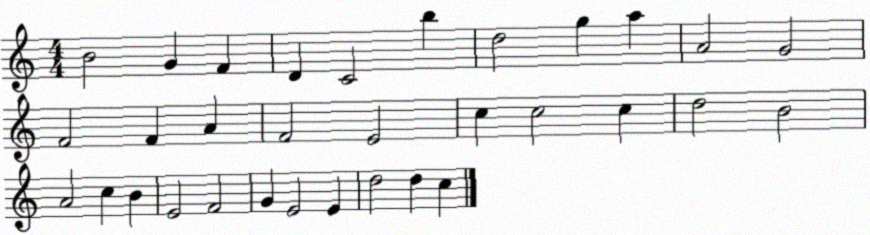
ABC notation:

X:1
T:
M:4/4
L:1/8
K:C
B4 G2 F2 | D2 C4 b2 | d4 g2 a2 | A4 G4 |
F4 F2 A2 | F4 E4 | c2 c4 c2 | d4 B4 |
A4 c2 B2 | E4 F4 | G2 E4 E2 | d4 d2 c2 |]